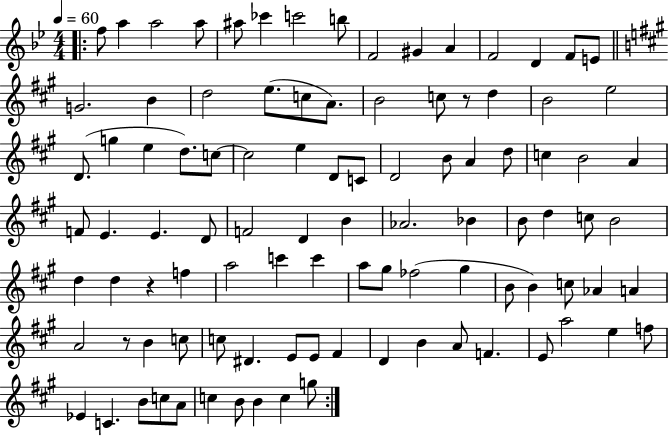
F5/e A5/q A5/h A5/e A#5/e Cb6/q C6/h B5/e F4/h G#4/q A4/q F4/h D4/q F4/e E4/e G4/h. B4/q D5/h E5/e. C5/e A4/e. B4/h C5/e R/e D5/q B4/h E5/h D4/e. G5/q E5/q D5/e. C5/e C5/h E5/q D4/e C4/e D4/h B4/e A4/q D5/e C5/q B4/h A4/q F4/e E4/q. E4/q. D4/e F4/h D4/q B4/q Ab4/h. Bb4/q B4/e D5/q C5/e B4/h D5/q D5/q R/q F5/q A5/h C6/q C6/q A5/e G#5/e Fb5/h G#5/q B4/e B4/q C5/e Ab4/q A4/q A4/h R/e B4/q C5/e C5/e D#4/q. E4/e E4/e F#4/q D4/q B4/q A4/e F4/q. E4/e A5/h E5/q F5/e Eb4/q C4/q. B4/e C5/e A4/e C5/q B4/e B4/q C5/q G5/e